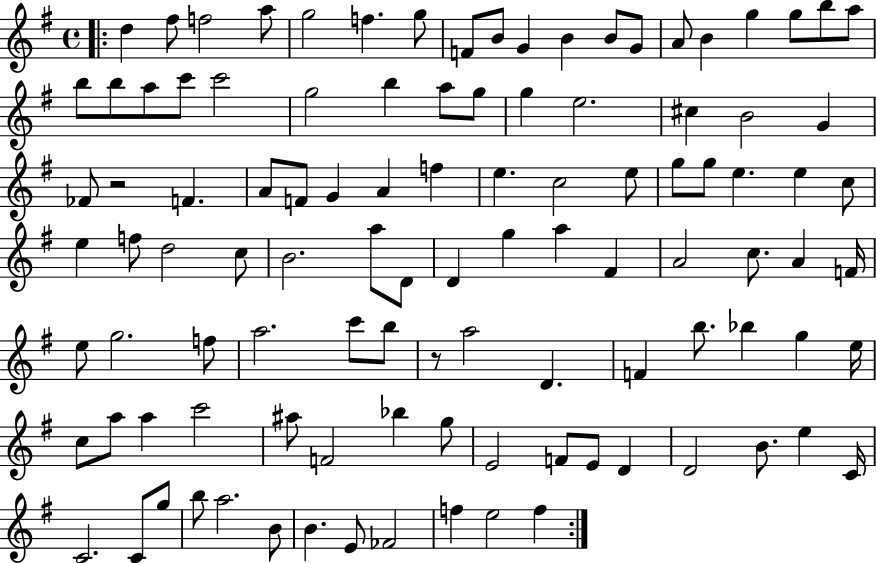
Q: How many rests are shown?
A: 2